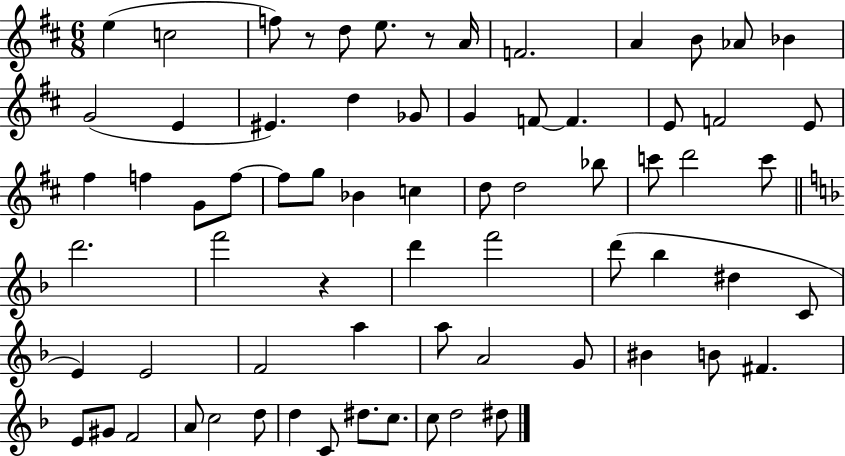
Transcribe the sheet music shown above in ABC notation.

X:1
T:
M:6/8
L:1/8
K:D
(e2 =c4 | =f) z d e3/2 z A/2 | =F6 | A2 B _A _B2 |
(G4 E2 | ^E3) d2 _G | G2 =F- =F3 | E =F4 E |
f2 =f2 G =f- | =f g _B2 =c2 | d d4 _b | =c' d'4 =c' ||
K:F
d'6 | f'4 z2 | d'2 f'4 | (d' b2 ^d2 C |
E2) E4 | F4 a2 | a A4 G | ^B2 =B ^F3 |
E ^G F4 | A c4 d | d2 C ^d3/2 c3/2 | c d4 ^d |]